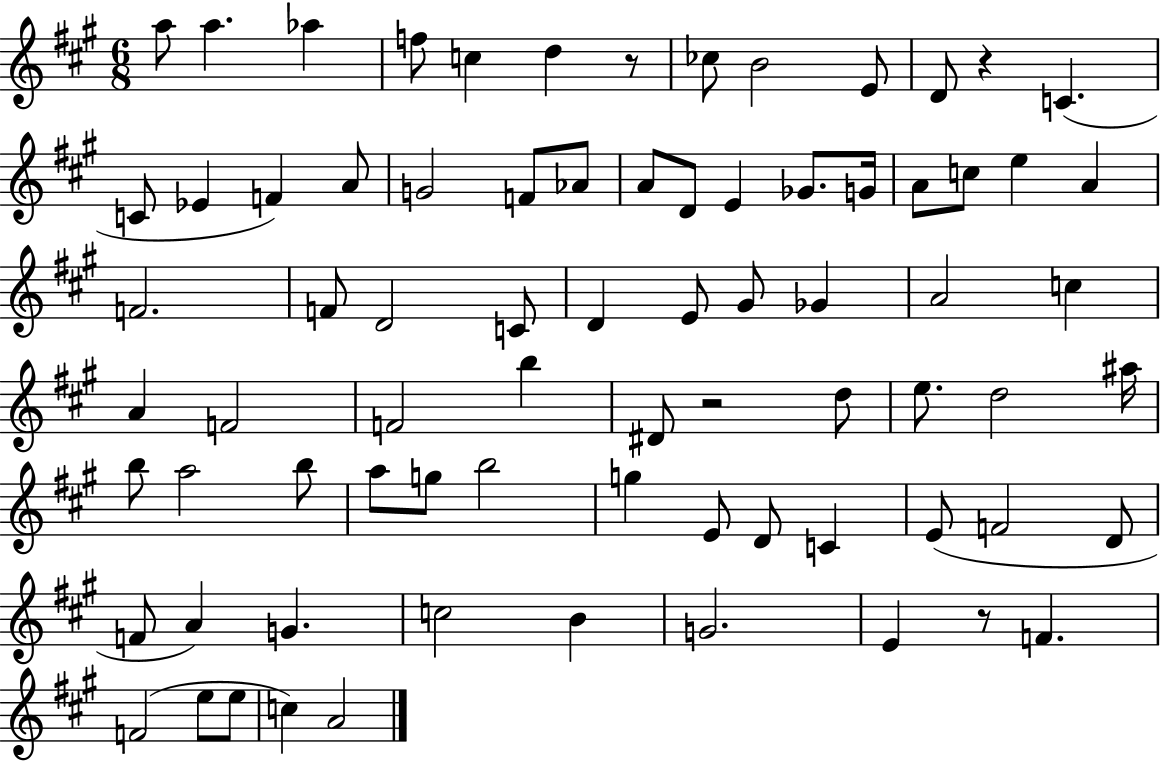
A5/e A5/q. Ab5/q F5/e C5/q D5/q R/e Cb5/e B4/h E4/e D4/e R/q C4/q. C4/e Eb4/q F4/q A4/e G4/h F4/e Ab4/e A4/e D4/e E4/q Gb4/e. G4/s A4/e C5/e E5/q A4/q F4/h. F4/e D4/h C4/e D4/q E4/e G#4/e Gb4/q A4/h C5/q A4/q F4/h F4/h B5/q D#4/e R/h D5/e E5/e. D5/h A#5/s B5/e A5/h B5/e A5/e G5/e B5/h G5/q E4/e D4/e C4/q E4/e F4/h D4/e F4/e A4/q G4/q. C5/h B4/q G4/h. E4/q R/e F4/q. F4/h E5/e E5/e C5/q A4/h